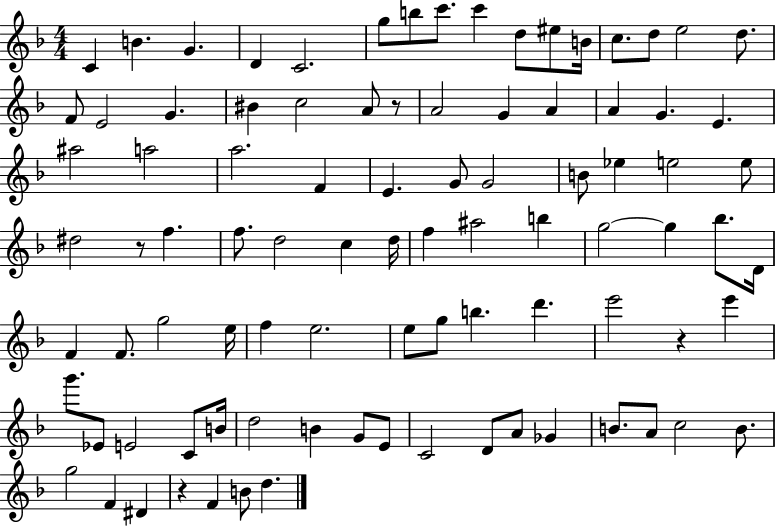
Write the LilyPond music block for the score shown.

{
  \clef treble
  \numericTimeSignature
  \time 4/4
  \key f \major
  c'4 b'4. g'4. | d'4 c'2. | g''8 b''8 c'''8. c'''4 d''8 eis''8 b'16 | c''8. d''8 e''2 d''8. | \break f'8 e'2 g'4. | bis'4 c''2 a'8 r8 | a'2 g'4 a'4 | a'4 g'4. e'4. | \break ais''2 a''2 | a''2. f'4 | e'4. g'8 g'2 | b'8 ees''4 e''2 e''8 | \break dis''2 r8 f''4. | f''8. d''2 c''4 d''16 | f''4 ais''2 b''4 | g''2~ g''4 bes''8. d'16 | \break f'4 f'8. g''2 e''16 | f''4 e''2. | e''8 g''8 b''4. d'''4. | e'''2 r4 e'''4 | \break g'''8. ees'8 e'2 c'8 b'16 | d''2 b'4 g'8 e'8 | c'2 d'8 a'8 ges'4 | b'8. a'8 c''2 b'8. | \break g''2 f'4 dis'4 | r4 f'4 b'8 d''4. | \bar "|."
}